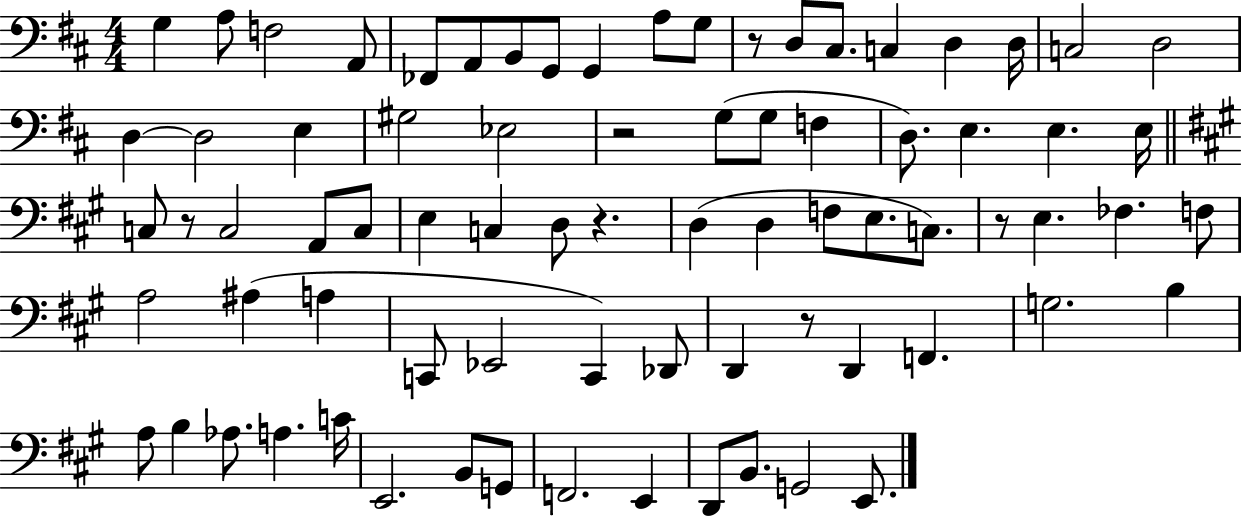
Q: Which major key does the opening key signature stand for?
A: D major